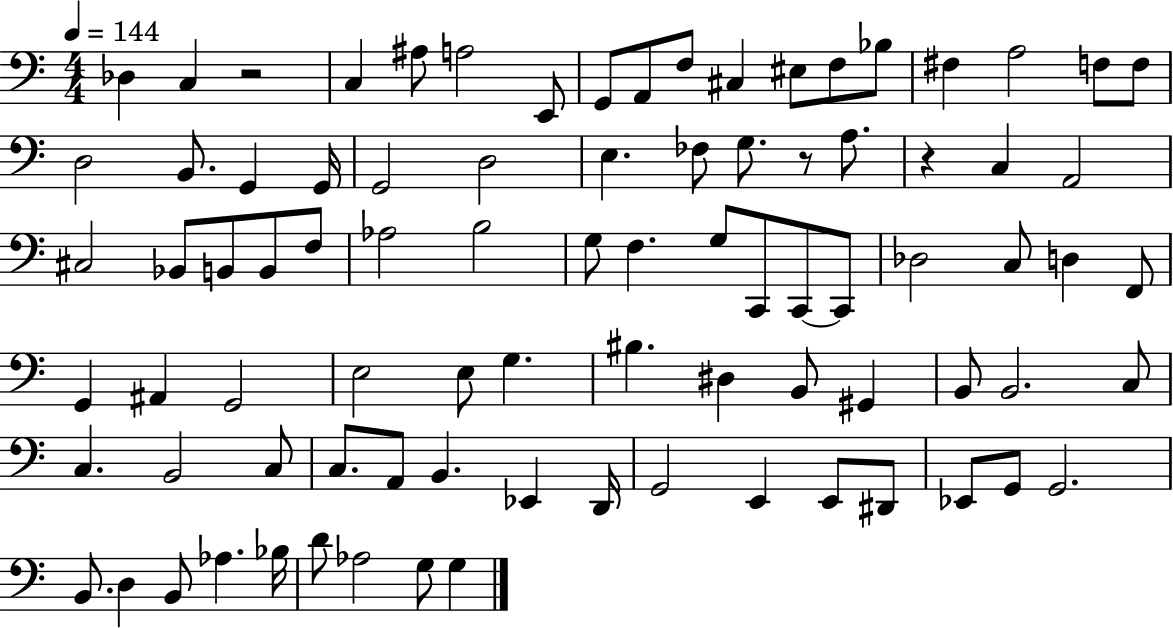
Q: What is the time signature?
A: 4/4